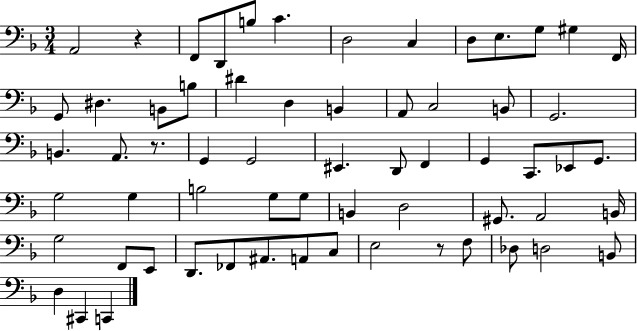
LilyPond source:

{
  \clef bass
  \numericTimeSignature
  \time 3/4
  \key f \major
  a,2 r4 | f,8 d,8 b8 c'4. | d2 c4 | d8 e8. g8 gis4 f,16 | \break g,8 dis4. b,8 b8 | dis'4 d4 b,4 | a,8 c2 b,8 | g,2. | \break b,4. a,8. r8. | g,4 g,2 | eis,4. d,8 f,4 | g,4 c,8. ees,8 g,8. | \break g2 g4 | b2 g8 g8 | b,4 d2 | gis,8. a,2 b,16 | \break g2 f,8 e,8 | d,8. fes,8 ais,8. a,8 c8 | e2 r8 f8 | des8 d2 b,8 | \break d4 cis,4 c,4 | \bar "|."
}